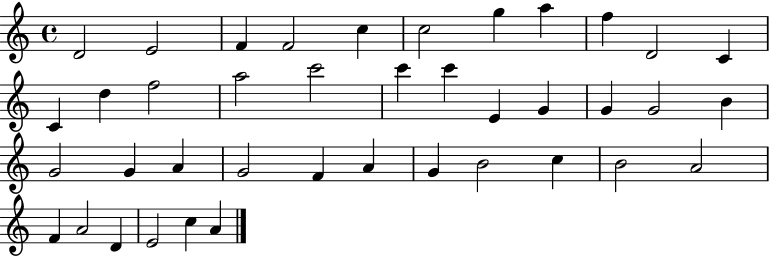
{
  \clef treble
  \time 4/4
  \defaultTimeSignature
  \key c \major
  d'2 e'2 | f'4 f'2 c''4 | c''2 g''4 a''4 | f''4 d'2 c'4 | \break c'4 d''4 f''2 | a''2 c'''2 | c'''4 c'''4 e'4 g'4 | g'4 g'2 b'4 | \break g'2 g'4 a'4 | g'2 f'4 a'4 | g'4 b'2 c''4 | b'2 a'2 | \break f'4 a'2 d'4 | e'2 c''4 a'4 | \bar "|."
}